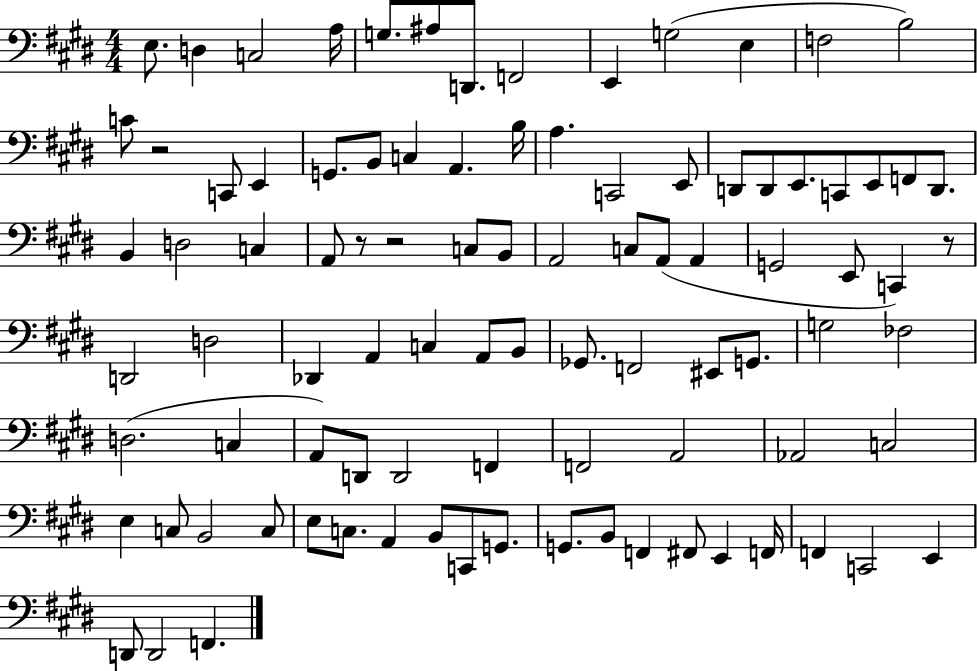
E3/e. D3/q C3/h A3/s G3/e. A#3/e D2/e. F2/h E2/q G3/h E3/q F3/h B3/h C4/e R/h C2/e E2/q G2/e. B2/e C3/q A2/q. B3/s A3/q. C2/h E2/e D2/e D2/e E2/e. C2/e E2/e F2/e D2/e. B2/q D3/h C3/q A2/e R/e R/h C3/e B2/e A2/h C3/e A2/e A2/q G2/h E2/e C2/q R/e D2/h D3/h Db2/q A2/q C3/q A2/e B2/e Gb2/e. F2/h E#2/e G2/e. G3/h Fb3/h D3/h. C3/q A2/e D2/e D2/h F2/q F2/h A2/h Ab2/h C3/h E3/q C3/e B2/h C3/e E3/e C3/e. A2/q B2/e C2/e G2/e. G2/e. B2/e F2/q F#2/e E2/q F2/s F2/q C2/h E2/q D2/e D2/h F2/q.